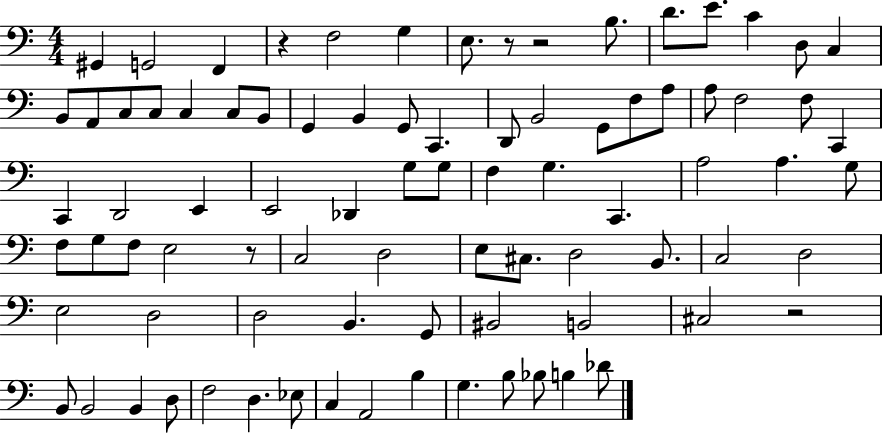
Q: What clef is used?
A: bass